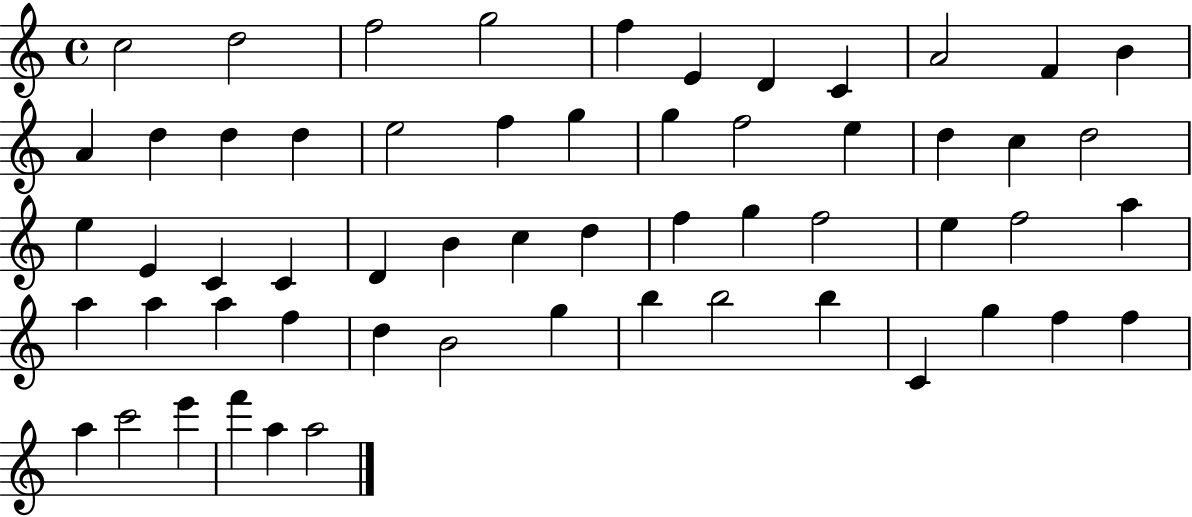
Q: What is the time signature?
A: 4/4